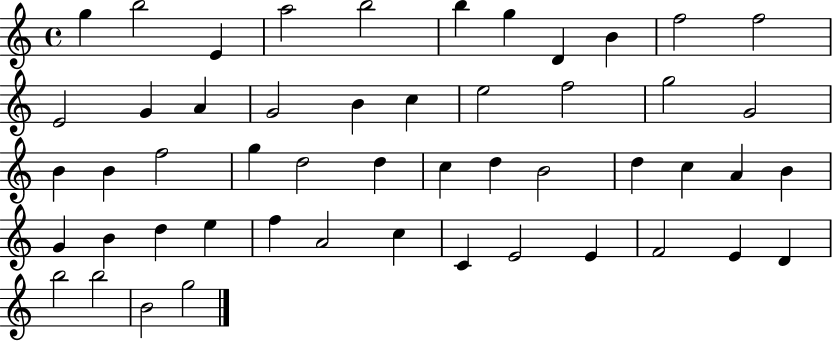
{
  \clef treble
  \time 4/4
  \defaultTimeSignature
  \key c \major
  g''4 b''2 e'4 | a''2 b''2 | b''4 g''4 d'4 b'4 | f''2 f''2 | \break e'2 g'4 a'4 | g'2 b'4 c''4 | e''2 f''2 | g''2 g'2 | \break b'4 b'4 f''2 | g''4 d''2 d''4 | c''4 d''4 b'2 | d''4 c''4 a'4 b'4 | \break g'4 b'4 d''4 e''4 | f''4 a'2 c''4 | c'4 e'2 e'4 | f'2 e'4 d'4 | \break b''2 b''2 | b'2 g''2 | \bar "|."
}